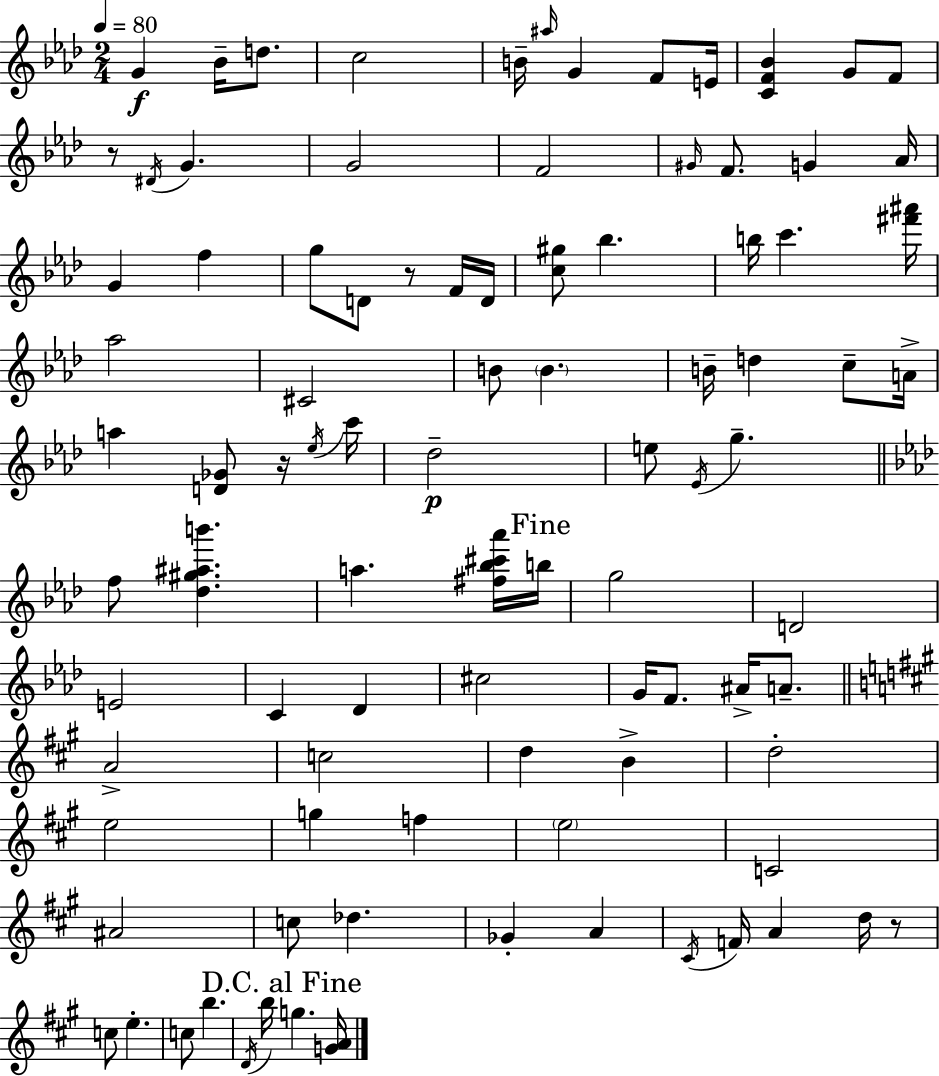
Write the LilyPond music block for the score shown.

{
  \clef treble
  \numericTimeSignature
  \time 2/4
  \key f \minor
  \tempo 4 = 80
  g'4\f bes'16-- d''8. | c''2 | b'16-- \grace { ais''16 } g'4 f'8 e'16 | <c' f' bes'>4 g'8 f'8 | \break r8 \acciaccatura { dis'16 } g'4. | g'2 | f'2 | \grace { gis'16 } f'8. g'4 aes'16 | \break g'4 f''4 | g''8 d'8 r8 f'16 d'16 | <c'' gis''>8 bes''4. | b''16 c'''4. <fis''' ais'''>16 | \break aes''2 | cis'2 | b'8 \parenthesize b'4. | b'16-- d''4 c''8-- a'16-> | \break a''4 <d' ges'>8 r16 \acciaccatura { ees''16 } c'''16 | des''2--\p | e''8 \acciaccatura { ees'16 } g''4.-- | \bar "||" \break \key f \minor f''8 <des'' gis'' ais'' b'''>4. | a''4. <fis'' bes'' cis''' aes'''>16 b''16 | \once \override Score.RehearsalMark.break-visibility = #begin-of-line-invisible \once \override Score.RehearsalMark.self-alignment-X = #RIGHT \mark "Fine" g''2 | d'2 | \break e'2 | c'4 des'4 | cis''2 | g'16 f'8. ais'16-> a'8.-- | \break \bar "||" \break \key a \major a'2-> | c''2 | d''4 b'4-> | d''2-. | \break e''2 | g''4 f''4 | \parenthesize e''2 | c'2 | \break ais'2 | c''8 des''4. | ges'4-. a'4 | \acciaccatura { cis'16 } f'16 a'4 d''16 r8 | \break c''8 e''4.-. | c''8 b''4. | \acciaccatura { d'16 } b''16 g''4. <g' a'>16 | \once \override Score.RehearsalMark.break-visibility = #begin-of-line-invisible \once \override Score.RehearsalMark.self-alignment-X = #RIGHT \mark "D.C. al Fine" \bar "|."
}